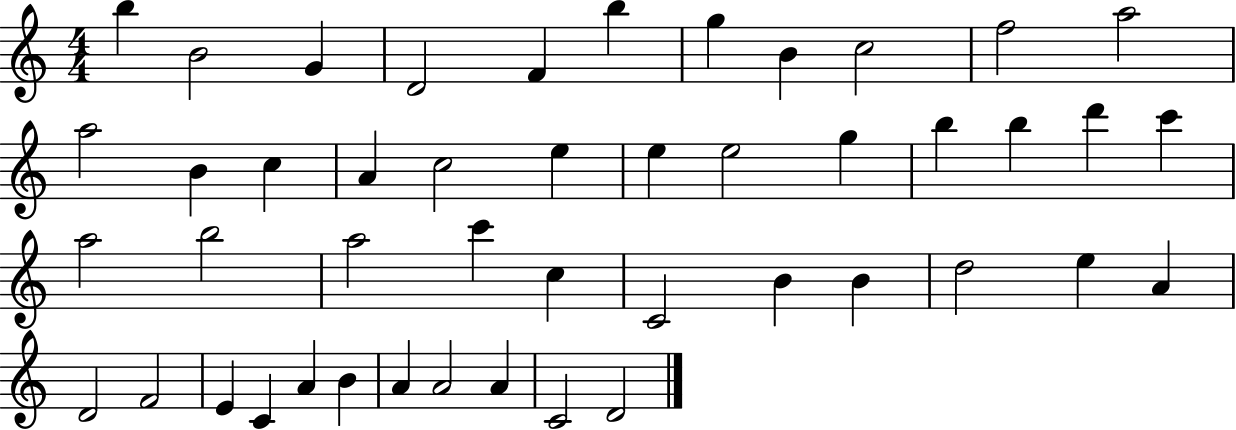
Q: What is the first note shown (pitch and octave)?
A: B5